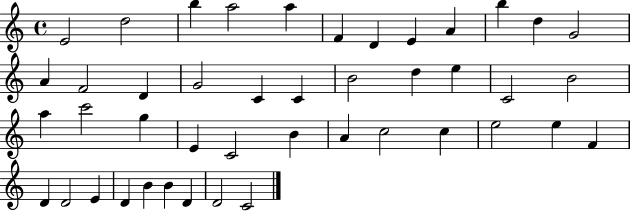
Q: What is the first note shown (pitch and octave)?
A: E4